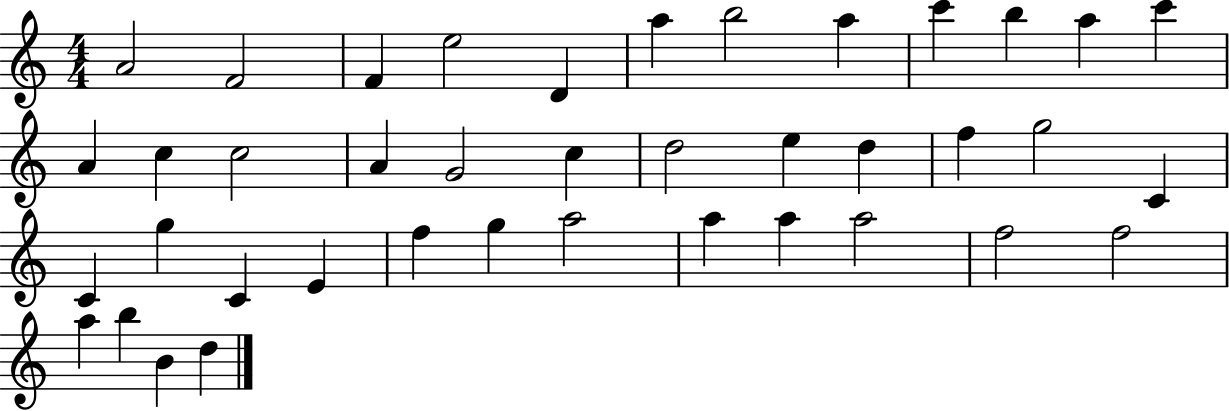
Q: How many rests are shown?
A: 0